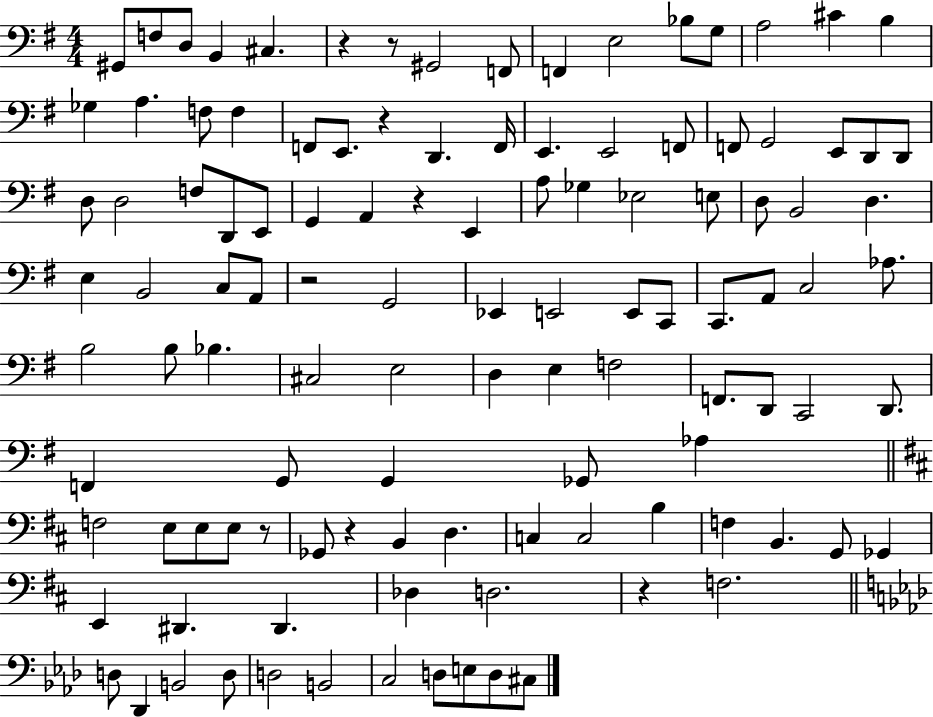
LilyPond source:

{
  \clef bass
  \numericTimeSignature
  \time 4/4
  \key g \major
  gis,8 f8 d8 b,4 cis4. | r4 r8 gis,2 f,8 | f,4 e2 bes8 g8 | a2 cis'4 b4 | \break ges4 a4. f8 f4 | f,8 e,8. r4 d,4. f,16 | e,4. e,2 f,8 | f,8 g,2 e,8 d,8 d,8 | \break d8 d2 f8 d,8 e,8 | g,4 a,4 r4 e,4 | a8 ges4 ees2 e8 | d8 b,2 d4. | \break e4 b,2 c8 a,8 | r2 g,2 | ees,4 e,2 e,8 c,8 | c,8. a,8 c2 aes8. | \break b2 b8 bes4. | cis2 e2 | d4 e4 f2 | f,8. d,8 c,2 d,8. | \break f,4 g,8 g,4 ges,8 aes4 | \bar "||" \break \key d \major f2 e8 e8 e8 r8 | ges,8 r4 b,4 d4. | c4 c2 b4 | f4 b,4. g,8 ges,4 | \break e,4 dis,4. dis,4. | des4 d2. | r4 f2. | \bar "||" \break \key aes \major d8 des,4 b,2 d8 | d2 b,2 | c2 d8 e8 d8 cis8 | \bar "|."
}